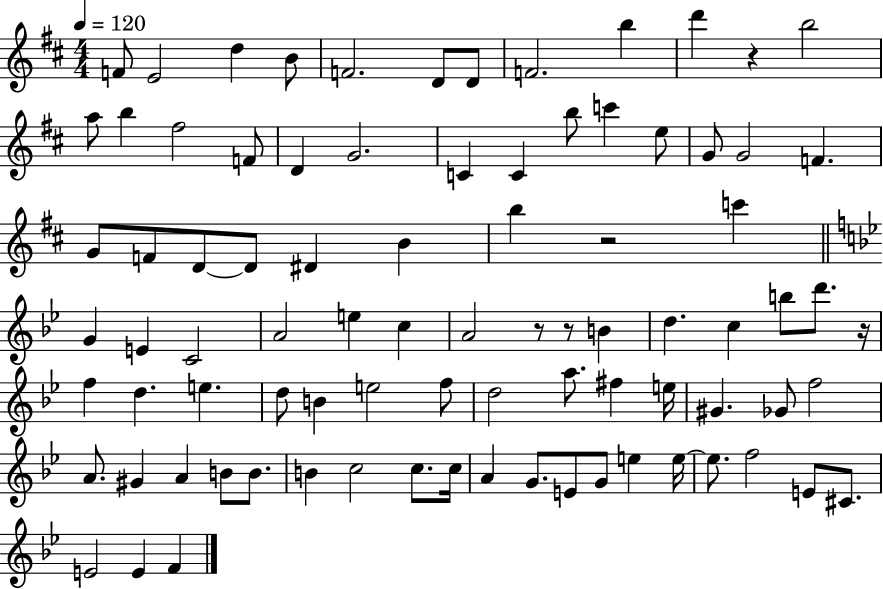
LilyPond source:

{
  \clef treble
  \numericTimeSignature
  \time 4/4
  \key d \major
  \tempo 4 = 120
  f'8 e'2 d''4 b'8 | f'2. d'8 d'8 | f'2. b''4 | d'''4 r4 b''2 | \break a''8 b''4 fis''2 f'8 | d'4 g'2. | c'4 c'4 b''8 c'''4 e''8 | g'8 g'2 f'4. | \break g'8 f'8 d'8~ d'8 dis'4 b'4 | b''4 r2 c'''4 | \bar "||" \break \key bes \major g'4 e'4 c'2 | a'2 e''4 c''4 | a'2 r8 r8 b'4 | d''4. c''4 b''8 d'''8. r16 | \break f''4 d''4. e''4. | d''8 b'4 e''2 f''8 | d''2 a''8. fis''4 e''16 | gis'4. ges'8 f''2 | \break a'8. gis'4 a'4 b'8 b'8. | b'4 c''2 c''8. c''16 | a'4 g'8. e'8 g'8 e''4 e''16~ | e''8. f''2 e'8 cis'8. | \break e'2 e'4 f'4 | \bar "|."
}